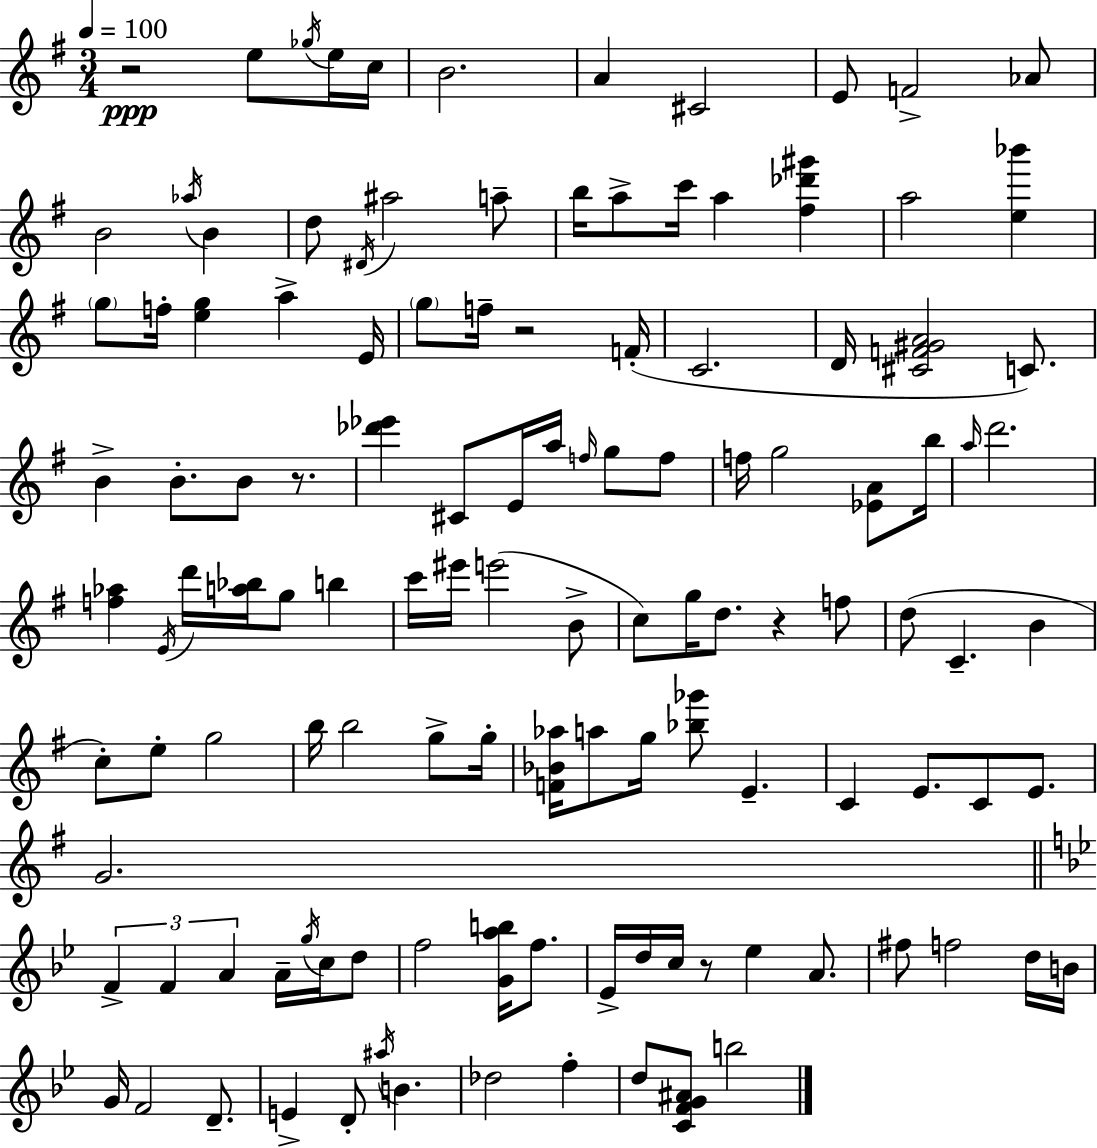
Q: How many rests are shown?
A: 5